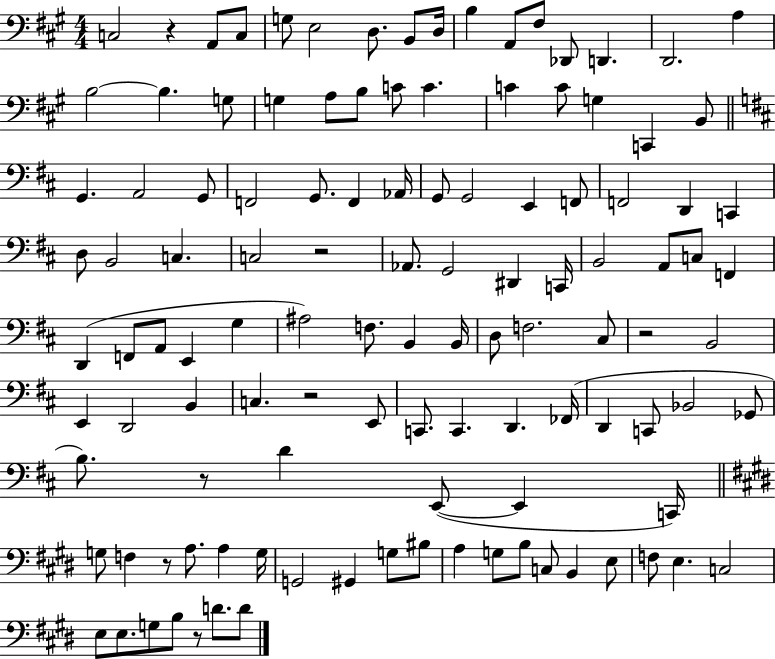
X:1
T:
M:4/4
L:1/8
K:A clef=bass
=C,4 z2 A,, =C, | =G, E,4 D,3/2 B,, D,/2 | B,2 A,, F, _D,, =D,,3 | D,,6 A,2 |
B,4- B,3 =G, | =G,2 A, B, =C =C3 | =C2 =C =G,2 =C,,2 B,, ||
K:Bm clef=bass
G,,3 A,,4 G,, | =F,,4 G,,3/2 =F,,2 _A,,/2 | G,, G,,4 E,,2 =F,, | =F,,4 D,,2 =C,,2 |
D, B,,4 =C,3 | =C,4 z4 | _A,,3/2 G,,4 ^D,,2 =C,,/2 | B,,4 A,, =C, =F,,2 |
(D,,2 =F,, A,, E,,2 G,2 | ^A,4) =F,3/2 B,,2 B,,/2 | D, =F,6 C, | z4 B,,4 |
E,,2 D,,4 B,,2 | =C,3 z4 E,, | =C,,3/2 =C,,3 D,,3 (_F,,/2 | D,,2 =C,, _B,,4 _G,, |
B,3/2) z D2 (E,,- E,,2 =C,,/2) ||
K:E clef=bass
=G, =F,2 z A,3/2 A,2 =G,/2 | =G,,4 ^G,,2 =G, ^B, | A,2 =G, B, =C, B,,2 E, | =F, E,3 =C,4 |
E, E,3/2 =G, B, z =D3/2 =D |]